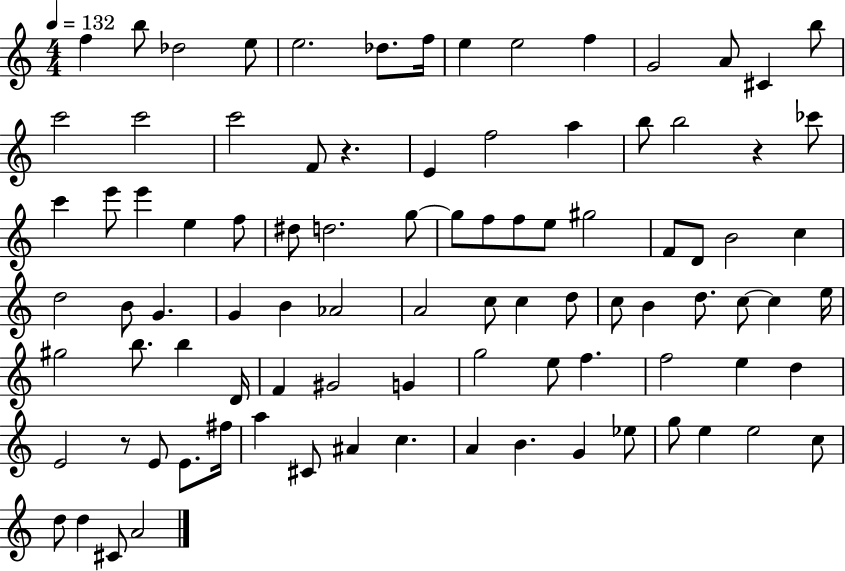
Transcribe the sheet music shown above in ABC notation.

X:1
T:
M:4/4
L:1/8
Q:1/4=132
K:C
f2 b _d4 e | e6 _d3/2 f/2 | e2 e4 f2 | G4 A ^C2 b |
c'4 c'4 | c'4 F z3 | E2 f4 a2 | b b4 z2 _c' |
c'2 e' e'2 e2 f | ^d =d6 g- | g f f e ^g4 | F D B4 c2 |
d4 B G3 | G2 B2 _A4 | A4 c c2 d | c B2 d3/2 c- c2 e/2 |
^g4 b3/2 b2 D/2 | F2 ^G4 =G2 | g4 e f3 | f4 e2 d2 |
E4 z E E3/2 ^f/2 | a2 ^C ^A2 =c3 | A2 B3 G2 _e | g e2 e4 c |
d d2 ^C A4 |]